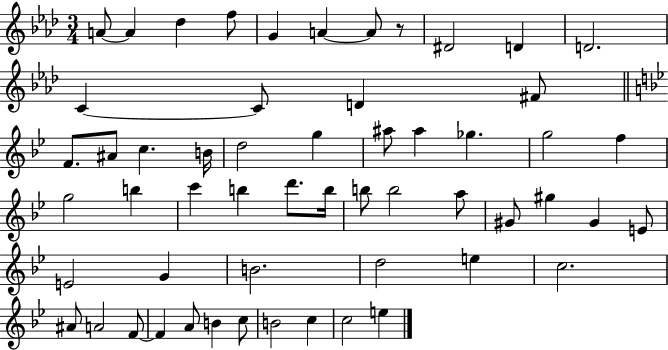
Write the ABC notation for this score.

X:1
T:
M:3/4
L:1/8
K:Ab
=A- =A2 d2 f | G2 =A2- =A z | ^D4 =D2 | =D6 |
C2- C =D2 ^F ||
K:Bb
F3/2 ^A c3 =B/2 | d4 g2 | ^a ^a2 _g3 | g4 f2 |
g4 =b2 | c'2 =b2 d'3/2 =b/2 | =b =b4 a | ^G ^g2 ^G2 =E |
=E4 G2 | =B6 | d4 =e2 | c6 |
^A =A4 F- | F2 A =B2 c | =B4 c2 | c4 =e2 |]